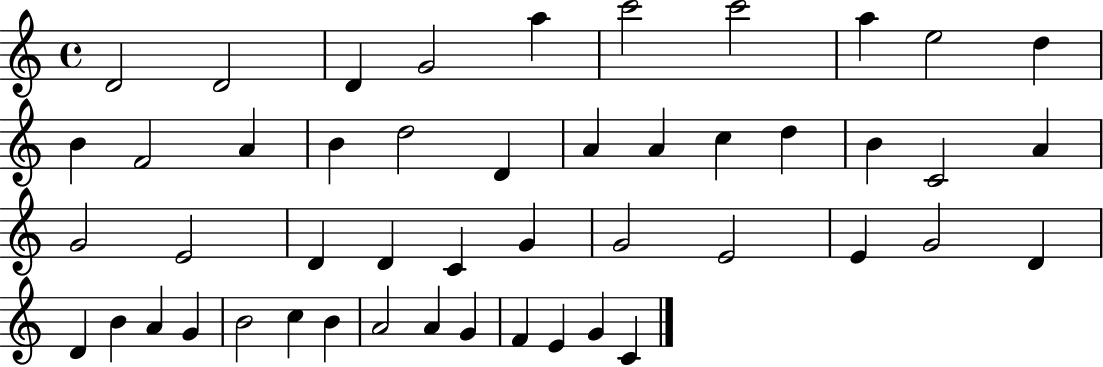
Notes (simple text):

D4/h D4/h D4/q G4/h A5/q C6/h C6/h A5/q E5/h D5/q B4/q F4/h A4/q B4/q D5/h D4/q A4/q A4/q C5/q D5/q B4/q C4/h A4/q G4/h E4/h D4/q D4/q C4/q G4/q G4/h E4/h E4/q G4/h D4/q D4/q B4/q A4/q G4/q B4/h C5/q B4/q A4/h A4/q G4/q F4/q E4/q G4/q C4/q